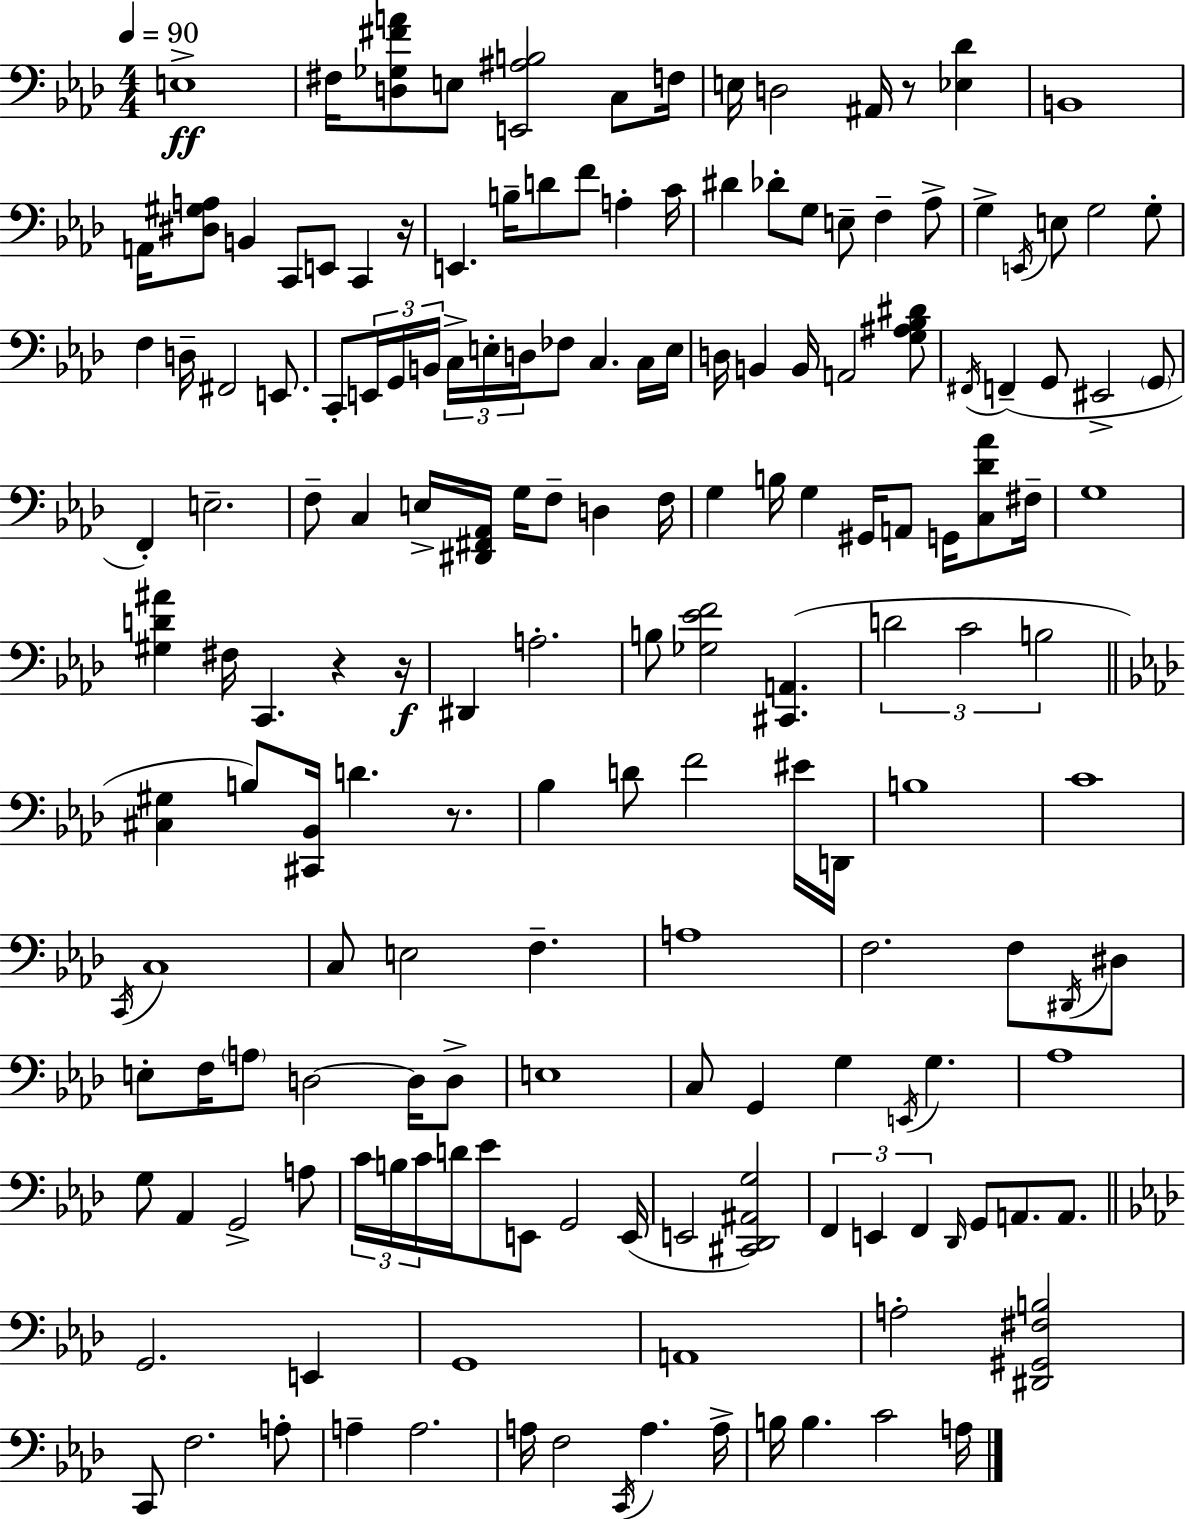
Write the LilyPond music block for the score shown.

{
  \clef bass
  \numericTimeSignature
  \time 4/4
  \key f \minor
  \tempo 4 = 90
  e1->\ff | fis16 <d ges fis' a'>8 e8 <e, ais b>2 c8 f16 | e16 d2 ais,16 r8 <ees des'>4 | b,1 | \break a,16 <dis gis a>8 b,4 c,8 e,8 c,4 r16 | e,4. b16-- d'8 f'8 a4-. c'16 | dis'4 des'8-. g8 e8-- f4-- aes8-> | g4-> \acciaccatura { e,16 } e8 g2 g8-. | \break f4 d16-- fis,2 e,8. | c,8-. \tuplet 3/2 { e,16 g,16 b,16 } \tuplet 3/2 { c16-> e16-. d16 } fes8 c4. c16 e16 | d16 b,4 b,16 a,2 <g ais bes dis'>8 | \acciaccatura { fis,16 } f,4--( g,8 eis,2-> \parenthesize g,8 | \break f,4-.) e2.-- | f8-- c4 e16-> <dis, fis, aes,>16 g16 f8-- d4 f16 | g4 b16 g4 gis,16 a,8 g,16 <c des' aes'>8 fis16-- | g1 | \break <gis d' ais'>4 fis16 c,4. r4 r16\f | dis,4 a2.-. | b8 <ges ees' f'>2 <cis, a,>4.( | \tuplet 3/2 { d'2 c'2 b2 } | \break \bar "||" \break \key aes \major <cis gis>4 b8) <cis, bes,>16 d'4. r8. | bes4 d'8 f'2 eis'16 d,16 | b1 | c'1 | \break \acciaccatura { c,16 } c1 | c8 e2 f4.-- | a1 | f2. f8 \acciaccatura { dis,16 } dis8 | \break e8-. f16 \parenthesize a8 d2~ d16 d8-> | e1 | c8 g,4 g4 \acciaccatura { e,16 } g4. | aes1 | \break g8 aes,4 g,2-> a8 | \tuplet 3/2 { c'16 b16 c'16 } d'16 ees'8 e,8 g,2 e,16( | e,2 <cis, des, ais, g>2) | \tuplet 3/2 { f,4 e,4 f,4 } \grace { des,16 } g,8 a,8. a,8. | \break \bar "||" \break \key f \minor g,2. e,4 | g,1 | a,1 | a2-. <dis, gis, fis b>2 | \break c,8 f2. a8-. | a4-- a2. | a16 f2 \acciaccatura { c,16 } a4. a16-> | b16 b4. c'2 a16 | \break \bar "|."
}